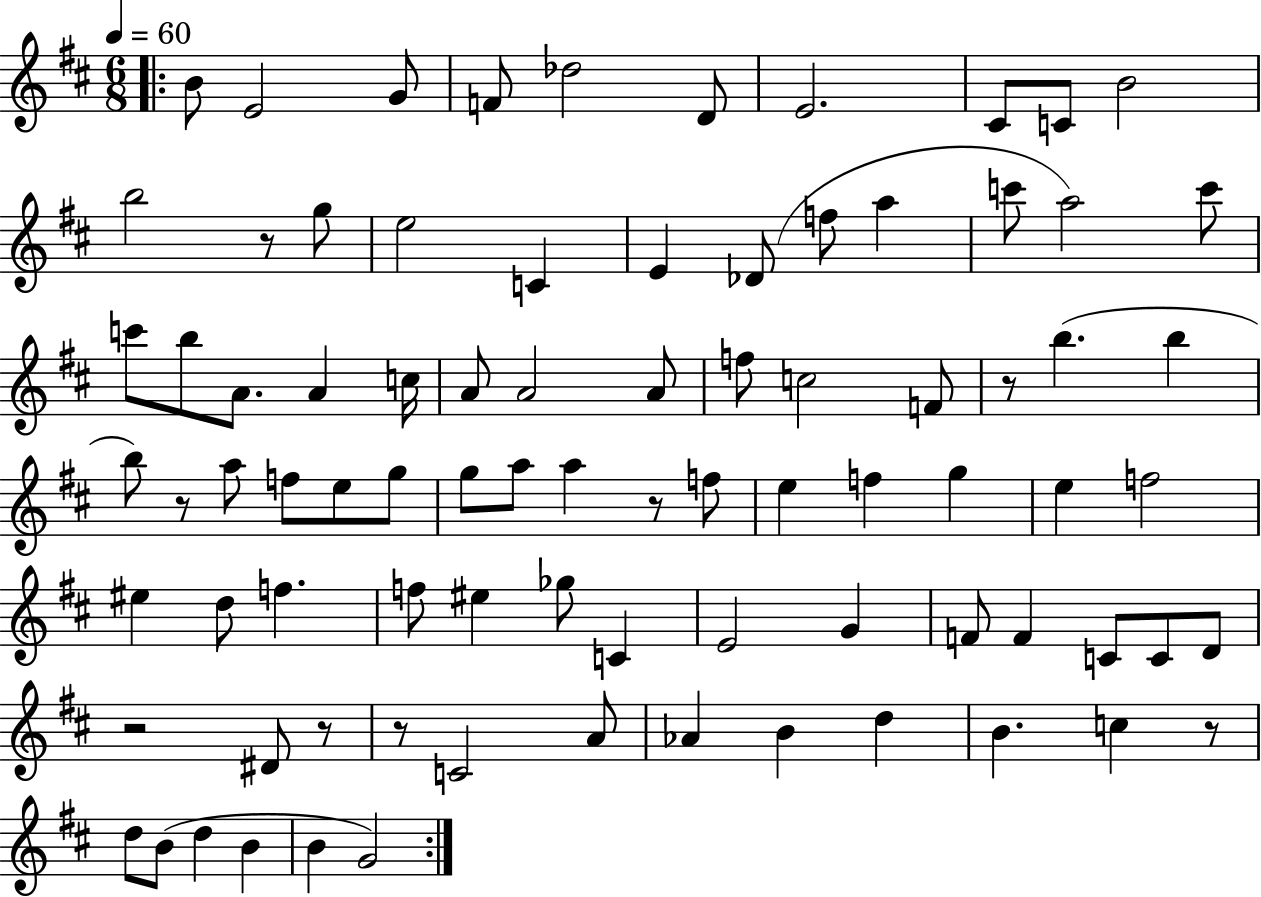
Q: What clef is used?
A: treble